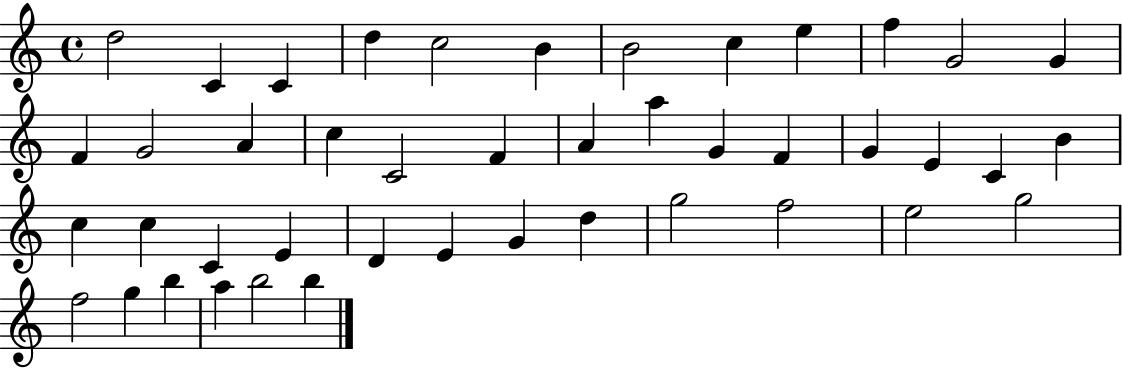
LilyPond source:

{
  \clef treble
  \time 4/4
  \defaultTimeSignature
  \key c \major
  d''2 c'4 c'4 | d''4 c''2 b'4 | b'2 c''4 e''4 | f''4 g'2 g'4 | \break f'4 g'2 a'4 | c''4 c'2 f'4 | a'4 a''4 g'4 f'4 | g'4 e'4 c'4 b'4 | \break c''4 c''4 c'4 e'4 | d'4 e'4 g'4 d''4 | g''2 f''2 | e''2 g''2 | \break f''2 g''4 b''4 | a''4 b''2 b''4 | \bar "|."
}